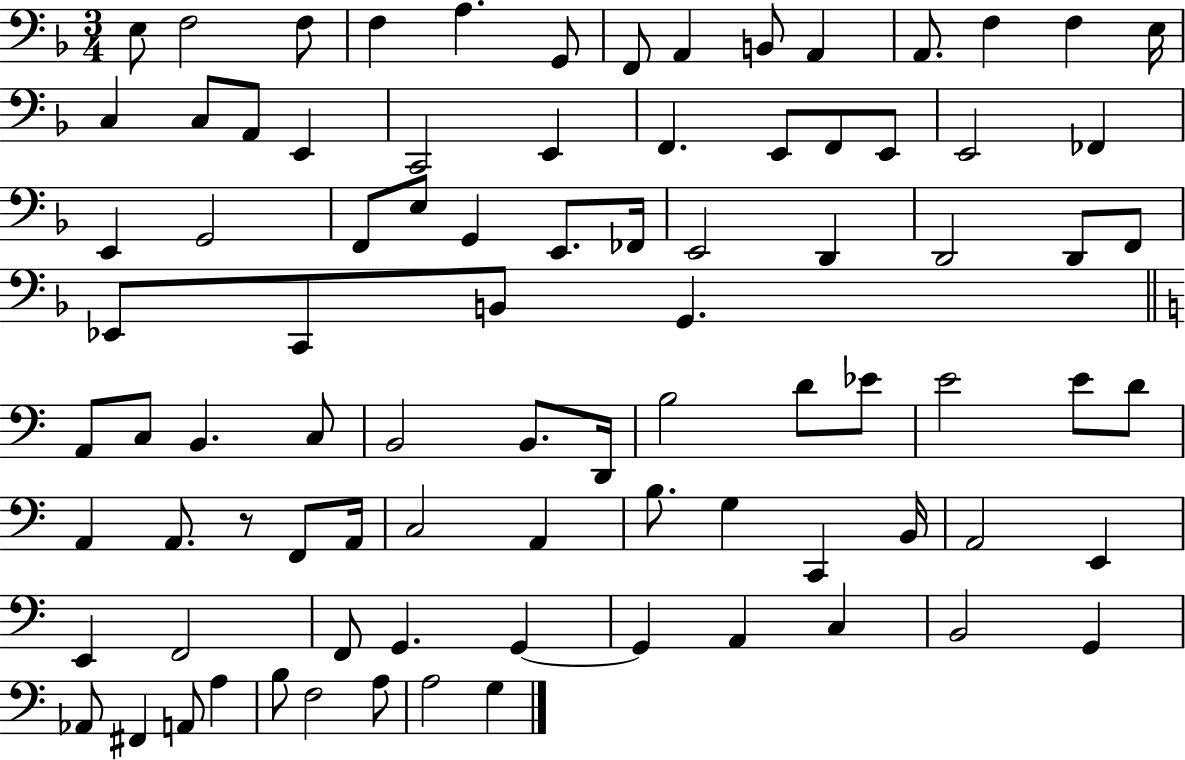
E3/e F3/h F3/e F3/q A3/q. G2/e F2/e A2/q B2/e A2/q A2/e. F3/q F3/q E3/s C3/q C3/e A2/e E2/q C2/h E2/q F2/q. E2/e F2/e E2/e E2/h Fb2/q E2/q G2/h F2/e E3/e G2/q E2/e. Fb2/s E2/h D2/q D2/h D2/e F2/e Eb2/e C2/e B2/e G2/q. A2/e C3/e B2/q. C3/e B2/h B2/e. D2/s B3/h D4/e Eb4/e E4/h E4/e D4/e A2/q A2/e. R/e F2/e A2/s C3/h A2/q B3/e. G3/q C2/q B2/s A2/h E2/q E2/q F2/h F2/e G2/q. G2/q G2/q A2/q C3/q B2/h G2/q Ab2/e F#2/q A2/e A3/q B3/e F3/h A3/e A3/h G3/q